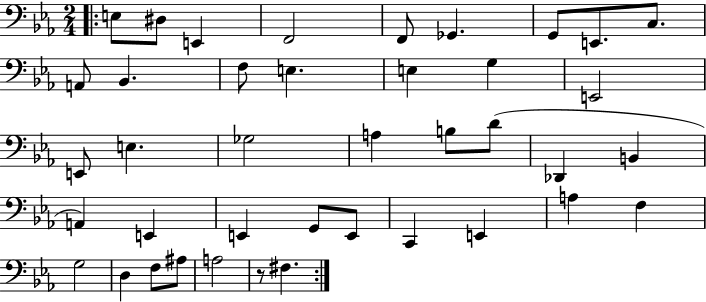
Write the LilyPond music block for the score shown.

{
  \clef bass
  \numericTimeSignature
  \time 2/4
  \key ees \major
  \repeat volta 2 { \bar ".|:" e8 dis8 e,4 | f,2 | f,8 ges,4. | g,8 e,8. c8. | \break a,8 bes,4. | f8 e4. | e4 g4 | e,2 | \break e,8 e4. | ges2 | a4 b8 d'8( | des,4 b,4 | \break a,4) e,4 | e,4 g,8 e,8 | c,4 e,4 | a4 f4 | \break g2 | d4 f8 ais8 | a2 | r8 fis4. | \break }
}